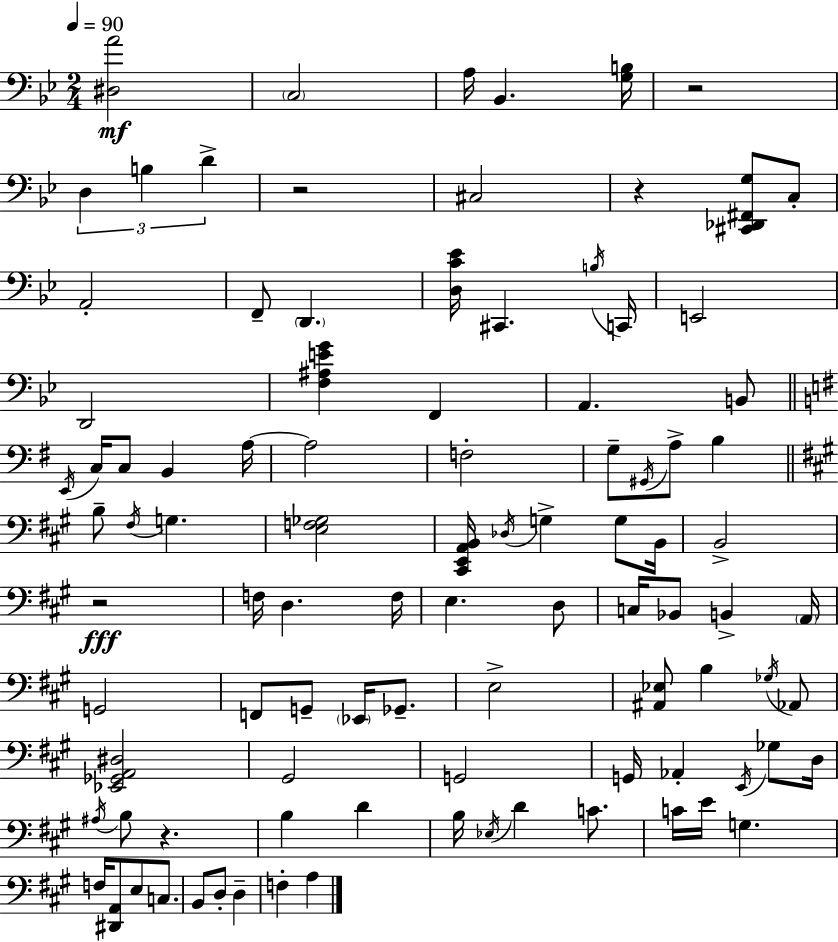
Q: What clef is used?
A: bass